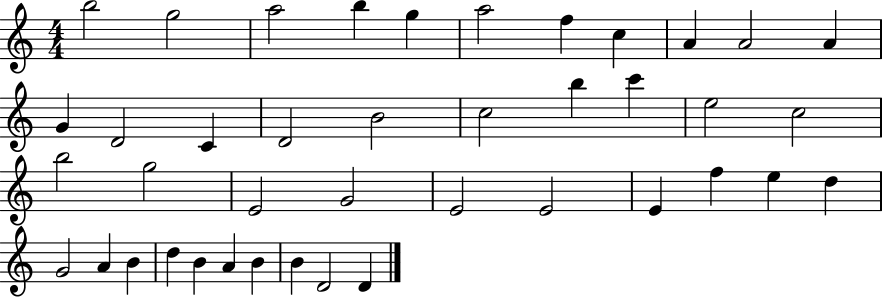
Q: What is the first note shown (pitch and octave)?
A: B5